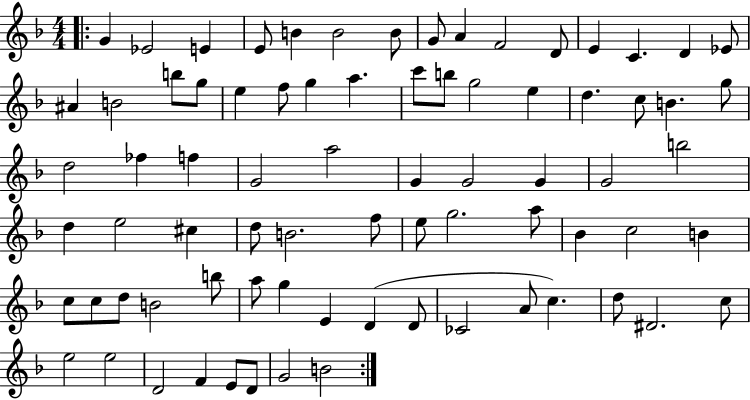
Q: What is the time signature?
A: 4/4